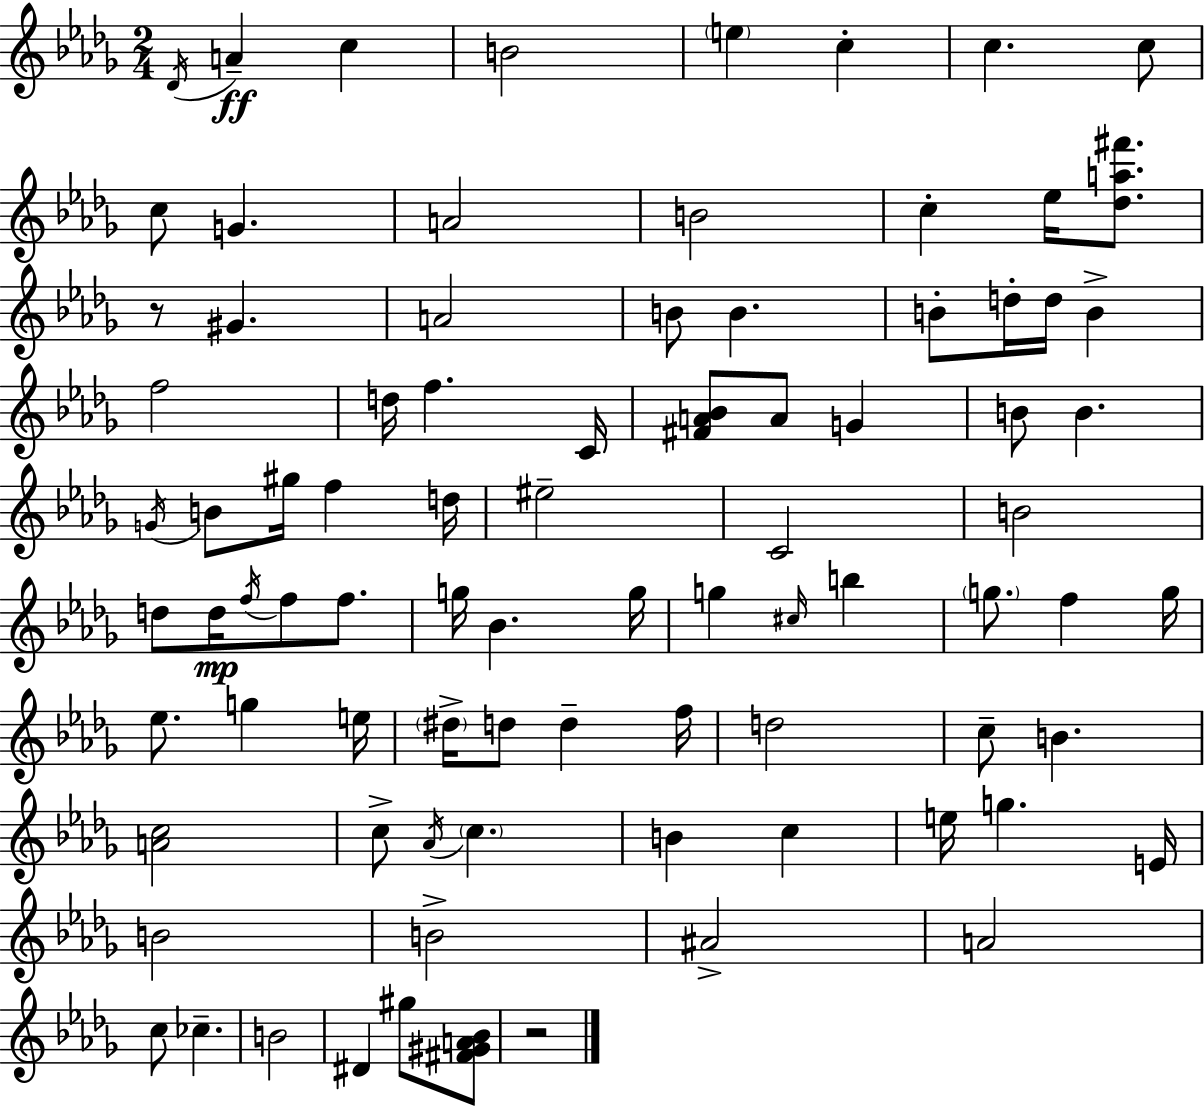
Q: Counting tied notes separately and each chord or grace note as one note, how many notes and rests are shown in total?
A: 85